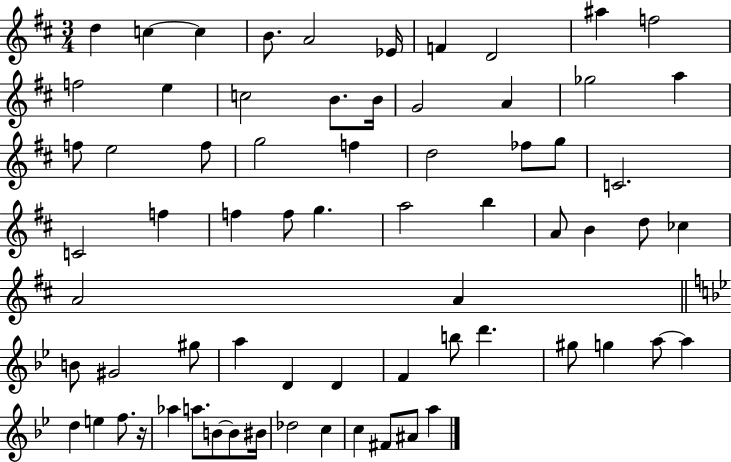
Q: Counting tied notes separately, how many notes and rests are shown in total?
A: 69